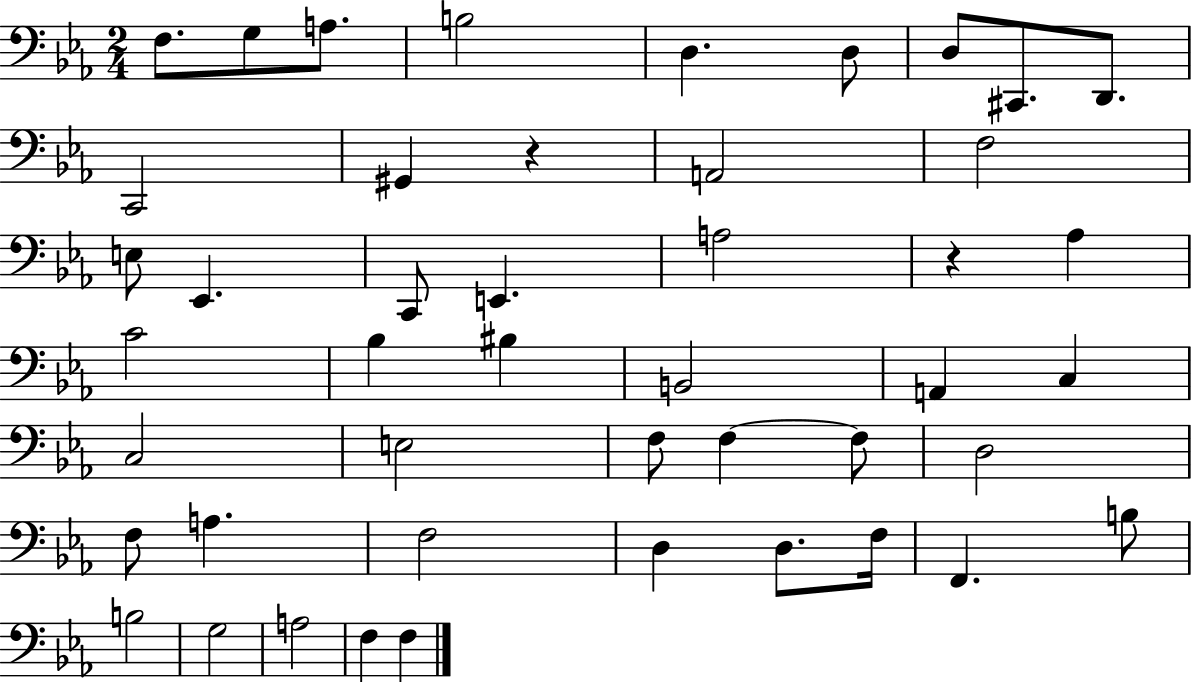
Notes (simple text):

F3/e. G3/e A3/e. B3/h D3/q. D3/e D3/e C#2/e. D2/e. C2/h G#2/q R/q A2/h F3/h E3/e Eb2/q. C2/e E2/q. A3/h R/q Ab3/q C4/h Bb3/q B#3/q B2/h A2/q C3/q C3/h E3/h F3/e F3/q F3/e D3/h F3/e A3/q. F3/h D3/q D3/e. F3/s F2/q. B3/e B3/h G3/h A3/h F3/q F3/q